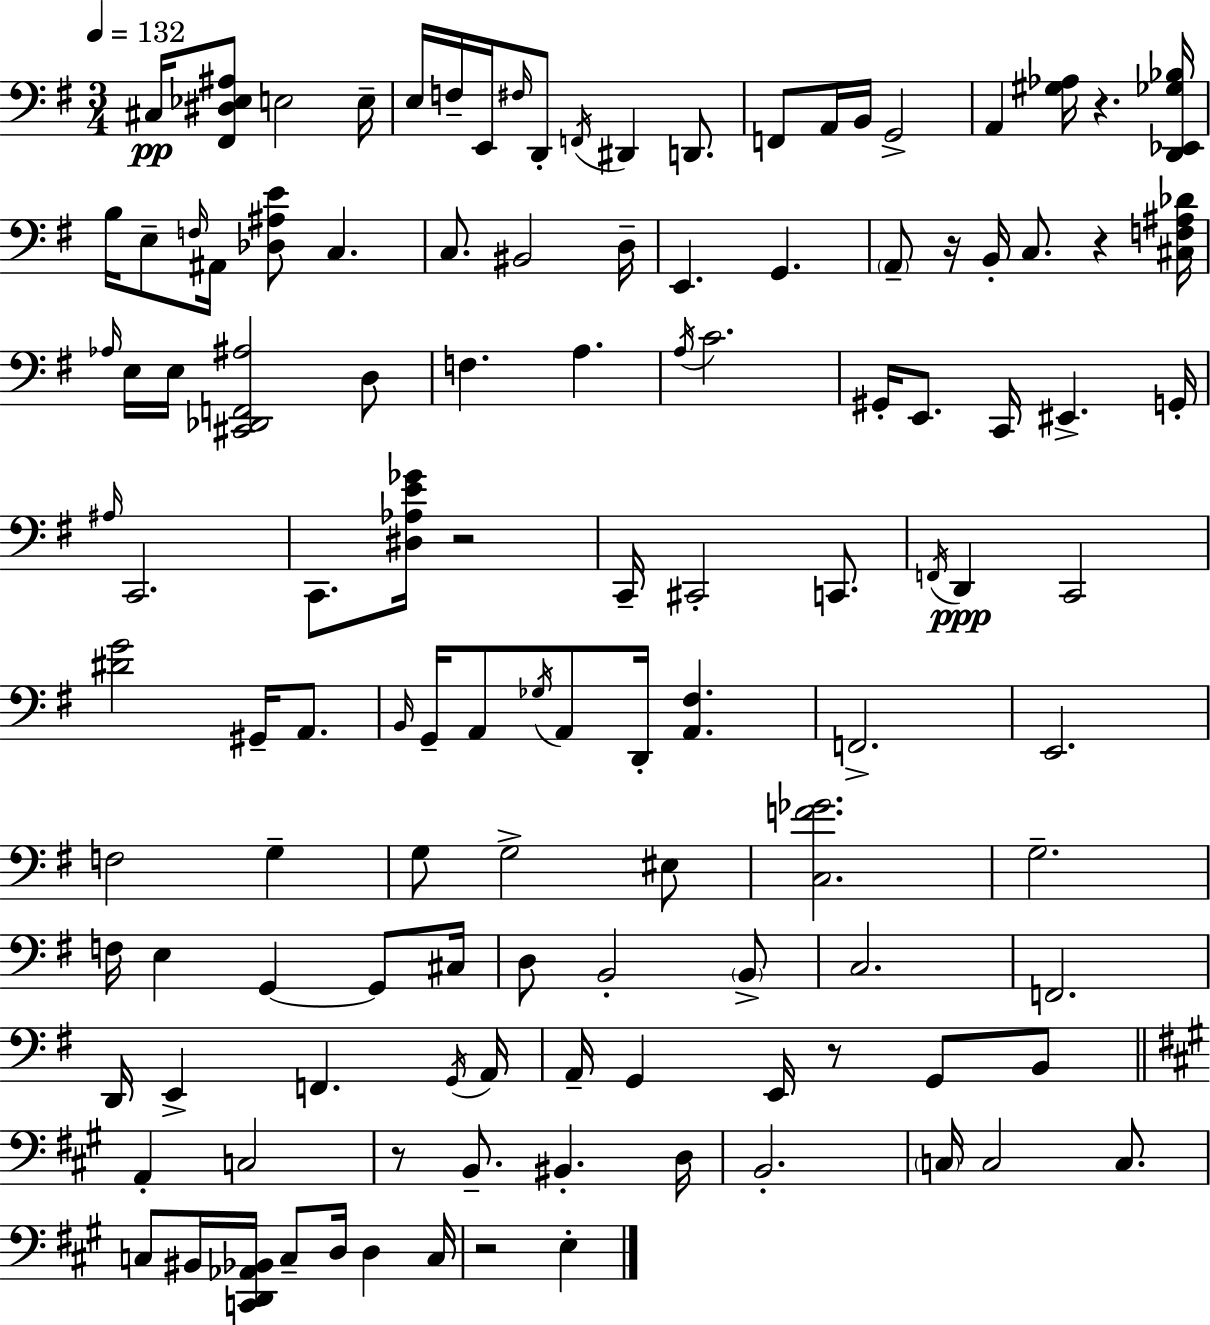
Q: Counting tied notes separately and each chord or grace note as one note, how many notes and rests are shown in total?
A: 121